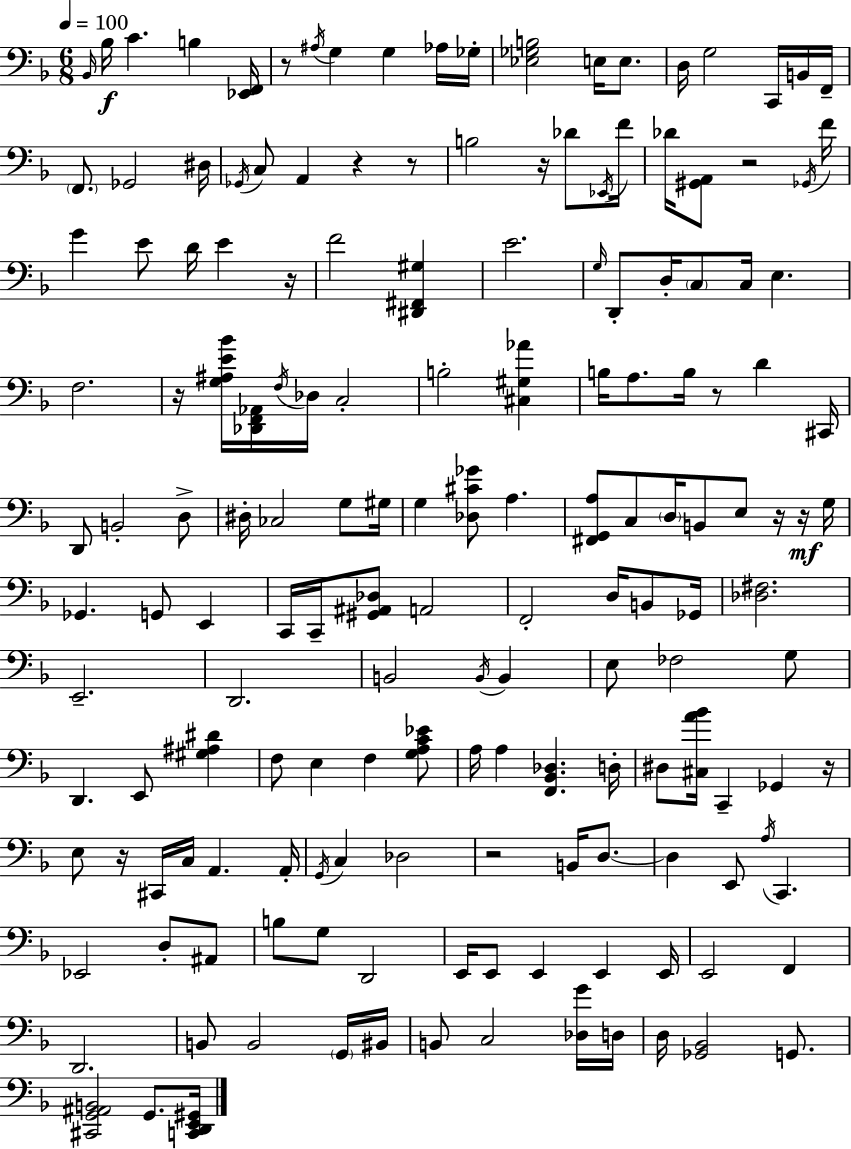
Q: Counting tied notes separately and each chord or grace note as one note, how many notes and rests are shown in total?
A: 164